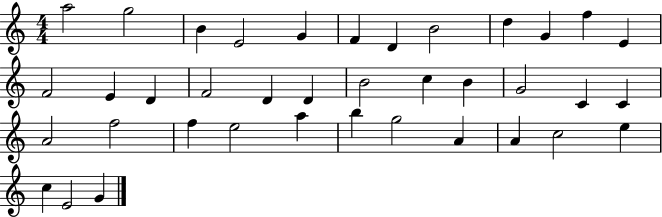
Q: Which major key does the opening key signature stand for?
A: C major